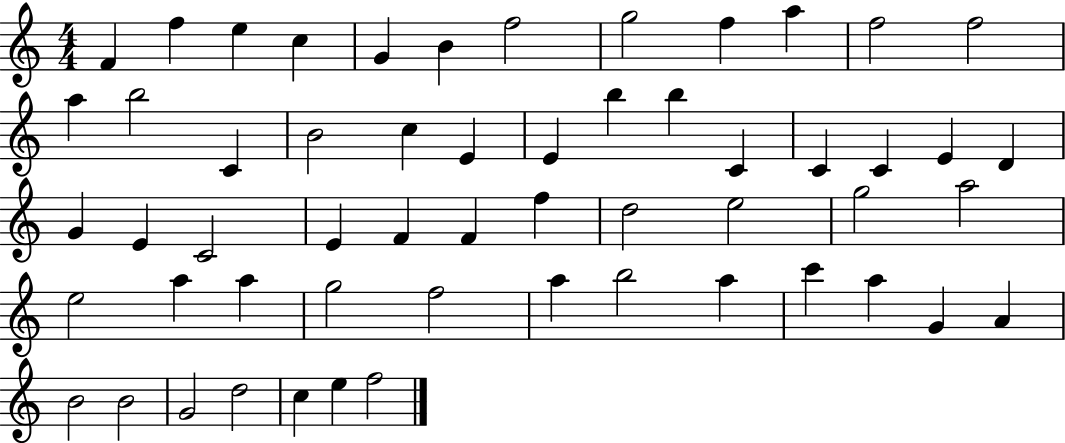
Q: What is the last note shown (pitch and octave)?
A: F5